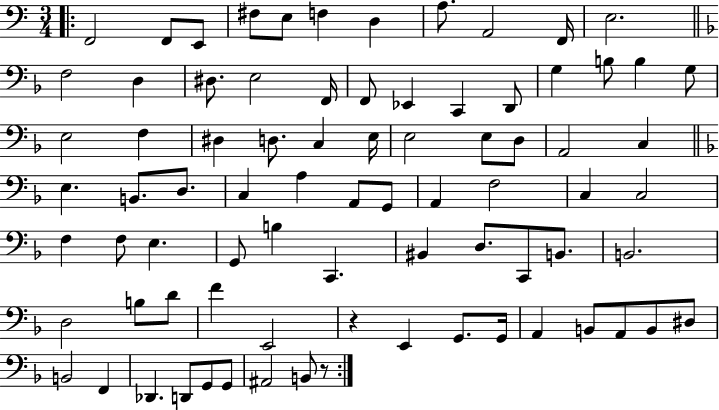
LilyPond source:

{
  \clef bass
  \numericTimeSignature
  \time 3/4
  \key c \major
  \repeat volta 2 { \bar ".|:" f,2 f,8 e,8 | fis8 e8 f4 d4 | a8. a,2 f,16 | e2. | \break \bar "||" \break \key f \major f2 d4 | dis8. e2 f,16 | f,8 ees,4 c,4 d,8 | g4 b8 b4 g8 | \break e2 f4 | dis4 d8. c4 e16 | e2 e8 d8 | a,2 c4 | \break \bar "||" \break \key f \major e4. b,8. d8. | c4 a4 a,8 g,8 | a,4 f2 | c4 c2 | \break f4 f8 e4. | g,8 b4 c,4. | bis,4 d8. c,8 b,8. | b,2. | \break d2 b8 d'8 | f'4 e,2 | r4 e,4 g,8. g,16 | a,4 b,8 a,8 b,8 dis8 | \break b,2 f,4 | des,4. d,8 g,8 g,8 | ais,2 b,8 r8 | }
}